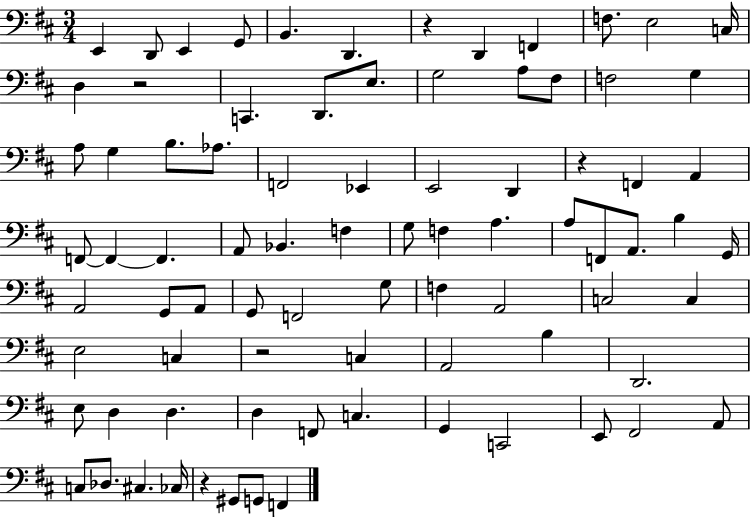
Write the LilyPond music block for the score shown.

{
  \clef bass
  \numericTimeSignature
  \time 3/4
  \key d \major
  e,4 d,8 e,4 g,8 | b,4. d,4. | r4 d,4 f,4 | f8. e2 c16 | \break d4 r2 | c,4. d,8. e8. | g2 a8 fis8 | f2 g4 | \break a8 g4 b8. aes8. | f,2 ees,4 | e,2 d,4 | r4 f,4 a,4 | \break f,8~ f,4~ f,4. | a,8 bes,4. f4 | g8 f4 a4. | a8 f,8 a,8. b4 g,16 | \break a,2 g,8 a,8 | g,8 f,2 g8 | f4 a,2 | c2 c4 | \break e2 c4 | r2 c4 | a,2 b4 | d,2. | \break e8 d4 d4. | d4 f,8 c4. | g,4 c,2 | e,8 fis,2 a,8 | \break c8 des8. cis4. ces16 | r4 gis,8 g,8 f,4 | \bar "|."
}